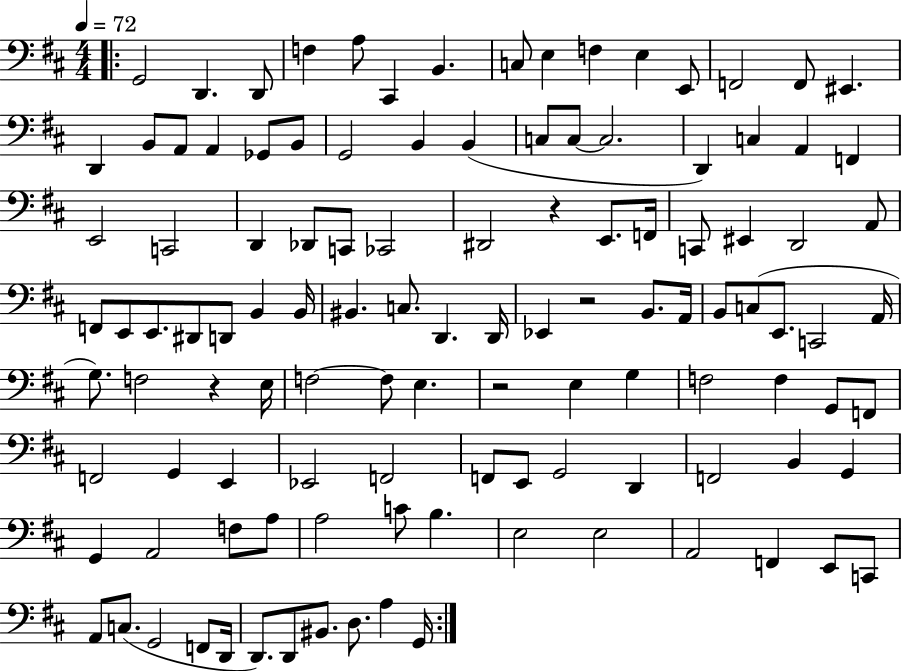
{
  \clef bass
  \numericTimeSignature
  \time 4/4
  \key d \major
  \tempo 4 = 72
  \repeat volta 2 { \bar ".|:" g,2 d,4. d,8 | f4 a8 cis,4 b,4. | c8 e4 f4 e4 e,8 | f,2 f,8 eis,4. | \break d,4 b,8 a,8 a,4 ges,8 b,8 | g,2 b,4 b,4( | c8 c8~ c2. | d,4) c4 a,4 f,4 | \break e,2 c,2 | d,4 des,8 c,8 ces,2 | dis,2 r4 e,8. f,16 | c,8 eis,4 d,2 a,8 | \break f,8 e,8 e,8. dis,8 d,8 b,4 b,16 | bis,4. c8. d,4. d,16 | ees,4 r2 b,8. a,16 | b,8 c8( e,8. c,2 a,16 | \break g8.) f2 r4 e16 | f2~ f8 e4. | r2 e4 g4 | f2 f4 g,8 f,8 | \break f,2 g,4 e,4 | ees,2 f,2 | f,8 e,8 g,2 d,4 | f,2 b,4 g,4 | \break g,4 a,2 f8 a8 | a2 c'8 b4. | e2 e2 | a,2 f,4 e,8 c,8 | \break a,8 c8.( g,2 f,8 d,16 | d,8.) d,8 bis,8. d8. a4 g,16 | }
}